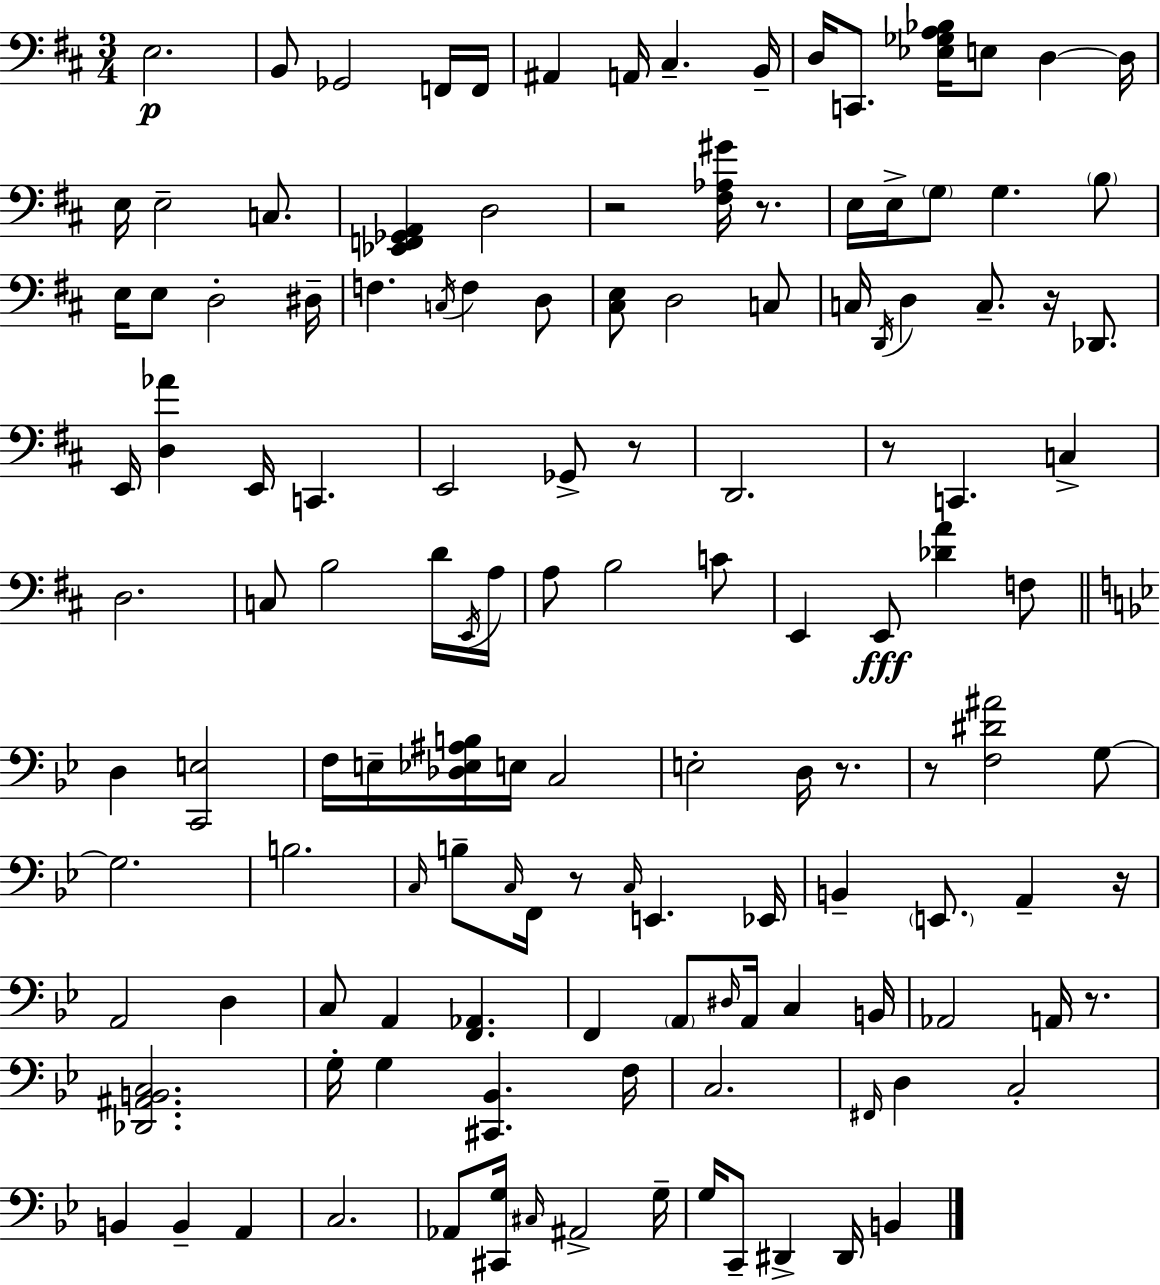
X:1
T:
M:3/4
L:1/8
K:D clef=bass
!p!E,6 | B,, _G,,4 =F,,/2 =F,,/2 | ^A,,2 =A,,/2 !tenuto!C,3 !tenuto!B,,/2 | D,/2 =C,,3/2 [_E,_G,A,_B,]/2 =E, D,2- D,/2 |
E,/2 !tenuto!E,4 =C,3/2 | [_E,,=F,,_G,,A,,]2 D,4 | z4 [F,_A,^G]/2 z3/2 | E,/2 !accent!E,/2 G, G,3 B, |
E,/2 E, .D,4 !tenuto!^D,/2 | =F,3 {/=C,/2} =F,2 D, | [C,E,] D,4 =C, | =C,/2 {/D,,/2} D,2 !tenuto!=C,3/2 z/2 _D,,3/2 |
E,,/2 [D,_A]2 E,,/2 =C,,3 | E,,4 !accent!_G,, z | D,,6 | z =C,,3 !accent!=C,2 |
D,6 | =C, B,4 D/2 {/E,,/2} A,/2 | A, B,4 =C | E,,2 !fff!E,, [_DA]2 =F, ||
K:Gm clef=bass
D,2 [C,,=E,]4 | F,/2 !tenuto!=E,/2 [_D,_E,^A,=B,]/2 =E,/2 C,4 | .=E,4 D,/2 z3/2 | z [F,^D^A]4 G,- |
G,6 | =B,6 | {C,/2} !tenuto!=B, {C,/2} F,,/2 z {C,/2} =E,,3 _E,,/2 | !tenuto!=B,,2 =E,,3/2 !tenuto!A,,2 z/2 |
A,,4 D,2 | C, A,,2 [F,,_A,,]3 | F,,2 A,, {^D,/2} A,,/2 C,2 =B,,/2 | _A,,4 =A,,/2 z3/2 |
[_D,,^A,,=B,,C,]6 | .G,/2 G,2 [^C,,B,,]3 F,/2 | C,6 | {^F,,/2} D,2 .C,4 |
=B,,2 !tenuto!=B,,2 A,,2 | C,6 | _A,, [^C,,G,]/2 {^C,/2} !accent!^A,,4 !tenuto!G,/2 | G,/2 !tenuto!C,, !accent!^D,,2 ^D,,/2 =B,,2 |]